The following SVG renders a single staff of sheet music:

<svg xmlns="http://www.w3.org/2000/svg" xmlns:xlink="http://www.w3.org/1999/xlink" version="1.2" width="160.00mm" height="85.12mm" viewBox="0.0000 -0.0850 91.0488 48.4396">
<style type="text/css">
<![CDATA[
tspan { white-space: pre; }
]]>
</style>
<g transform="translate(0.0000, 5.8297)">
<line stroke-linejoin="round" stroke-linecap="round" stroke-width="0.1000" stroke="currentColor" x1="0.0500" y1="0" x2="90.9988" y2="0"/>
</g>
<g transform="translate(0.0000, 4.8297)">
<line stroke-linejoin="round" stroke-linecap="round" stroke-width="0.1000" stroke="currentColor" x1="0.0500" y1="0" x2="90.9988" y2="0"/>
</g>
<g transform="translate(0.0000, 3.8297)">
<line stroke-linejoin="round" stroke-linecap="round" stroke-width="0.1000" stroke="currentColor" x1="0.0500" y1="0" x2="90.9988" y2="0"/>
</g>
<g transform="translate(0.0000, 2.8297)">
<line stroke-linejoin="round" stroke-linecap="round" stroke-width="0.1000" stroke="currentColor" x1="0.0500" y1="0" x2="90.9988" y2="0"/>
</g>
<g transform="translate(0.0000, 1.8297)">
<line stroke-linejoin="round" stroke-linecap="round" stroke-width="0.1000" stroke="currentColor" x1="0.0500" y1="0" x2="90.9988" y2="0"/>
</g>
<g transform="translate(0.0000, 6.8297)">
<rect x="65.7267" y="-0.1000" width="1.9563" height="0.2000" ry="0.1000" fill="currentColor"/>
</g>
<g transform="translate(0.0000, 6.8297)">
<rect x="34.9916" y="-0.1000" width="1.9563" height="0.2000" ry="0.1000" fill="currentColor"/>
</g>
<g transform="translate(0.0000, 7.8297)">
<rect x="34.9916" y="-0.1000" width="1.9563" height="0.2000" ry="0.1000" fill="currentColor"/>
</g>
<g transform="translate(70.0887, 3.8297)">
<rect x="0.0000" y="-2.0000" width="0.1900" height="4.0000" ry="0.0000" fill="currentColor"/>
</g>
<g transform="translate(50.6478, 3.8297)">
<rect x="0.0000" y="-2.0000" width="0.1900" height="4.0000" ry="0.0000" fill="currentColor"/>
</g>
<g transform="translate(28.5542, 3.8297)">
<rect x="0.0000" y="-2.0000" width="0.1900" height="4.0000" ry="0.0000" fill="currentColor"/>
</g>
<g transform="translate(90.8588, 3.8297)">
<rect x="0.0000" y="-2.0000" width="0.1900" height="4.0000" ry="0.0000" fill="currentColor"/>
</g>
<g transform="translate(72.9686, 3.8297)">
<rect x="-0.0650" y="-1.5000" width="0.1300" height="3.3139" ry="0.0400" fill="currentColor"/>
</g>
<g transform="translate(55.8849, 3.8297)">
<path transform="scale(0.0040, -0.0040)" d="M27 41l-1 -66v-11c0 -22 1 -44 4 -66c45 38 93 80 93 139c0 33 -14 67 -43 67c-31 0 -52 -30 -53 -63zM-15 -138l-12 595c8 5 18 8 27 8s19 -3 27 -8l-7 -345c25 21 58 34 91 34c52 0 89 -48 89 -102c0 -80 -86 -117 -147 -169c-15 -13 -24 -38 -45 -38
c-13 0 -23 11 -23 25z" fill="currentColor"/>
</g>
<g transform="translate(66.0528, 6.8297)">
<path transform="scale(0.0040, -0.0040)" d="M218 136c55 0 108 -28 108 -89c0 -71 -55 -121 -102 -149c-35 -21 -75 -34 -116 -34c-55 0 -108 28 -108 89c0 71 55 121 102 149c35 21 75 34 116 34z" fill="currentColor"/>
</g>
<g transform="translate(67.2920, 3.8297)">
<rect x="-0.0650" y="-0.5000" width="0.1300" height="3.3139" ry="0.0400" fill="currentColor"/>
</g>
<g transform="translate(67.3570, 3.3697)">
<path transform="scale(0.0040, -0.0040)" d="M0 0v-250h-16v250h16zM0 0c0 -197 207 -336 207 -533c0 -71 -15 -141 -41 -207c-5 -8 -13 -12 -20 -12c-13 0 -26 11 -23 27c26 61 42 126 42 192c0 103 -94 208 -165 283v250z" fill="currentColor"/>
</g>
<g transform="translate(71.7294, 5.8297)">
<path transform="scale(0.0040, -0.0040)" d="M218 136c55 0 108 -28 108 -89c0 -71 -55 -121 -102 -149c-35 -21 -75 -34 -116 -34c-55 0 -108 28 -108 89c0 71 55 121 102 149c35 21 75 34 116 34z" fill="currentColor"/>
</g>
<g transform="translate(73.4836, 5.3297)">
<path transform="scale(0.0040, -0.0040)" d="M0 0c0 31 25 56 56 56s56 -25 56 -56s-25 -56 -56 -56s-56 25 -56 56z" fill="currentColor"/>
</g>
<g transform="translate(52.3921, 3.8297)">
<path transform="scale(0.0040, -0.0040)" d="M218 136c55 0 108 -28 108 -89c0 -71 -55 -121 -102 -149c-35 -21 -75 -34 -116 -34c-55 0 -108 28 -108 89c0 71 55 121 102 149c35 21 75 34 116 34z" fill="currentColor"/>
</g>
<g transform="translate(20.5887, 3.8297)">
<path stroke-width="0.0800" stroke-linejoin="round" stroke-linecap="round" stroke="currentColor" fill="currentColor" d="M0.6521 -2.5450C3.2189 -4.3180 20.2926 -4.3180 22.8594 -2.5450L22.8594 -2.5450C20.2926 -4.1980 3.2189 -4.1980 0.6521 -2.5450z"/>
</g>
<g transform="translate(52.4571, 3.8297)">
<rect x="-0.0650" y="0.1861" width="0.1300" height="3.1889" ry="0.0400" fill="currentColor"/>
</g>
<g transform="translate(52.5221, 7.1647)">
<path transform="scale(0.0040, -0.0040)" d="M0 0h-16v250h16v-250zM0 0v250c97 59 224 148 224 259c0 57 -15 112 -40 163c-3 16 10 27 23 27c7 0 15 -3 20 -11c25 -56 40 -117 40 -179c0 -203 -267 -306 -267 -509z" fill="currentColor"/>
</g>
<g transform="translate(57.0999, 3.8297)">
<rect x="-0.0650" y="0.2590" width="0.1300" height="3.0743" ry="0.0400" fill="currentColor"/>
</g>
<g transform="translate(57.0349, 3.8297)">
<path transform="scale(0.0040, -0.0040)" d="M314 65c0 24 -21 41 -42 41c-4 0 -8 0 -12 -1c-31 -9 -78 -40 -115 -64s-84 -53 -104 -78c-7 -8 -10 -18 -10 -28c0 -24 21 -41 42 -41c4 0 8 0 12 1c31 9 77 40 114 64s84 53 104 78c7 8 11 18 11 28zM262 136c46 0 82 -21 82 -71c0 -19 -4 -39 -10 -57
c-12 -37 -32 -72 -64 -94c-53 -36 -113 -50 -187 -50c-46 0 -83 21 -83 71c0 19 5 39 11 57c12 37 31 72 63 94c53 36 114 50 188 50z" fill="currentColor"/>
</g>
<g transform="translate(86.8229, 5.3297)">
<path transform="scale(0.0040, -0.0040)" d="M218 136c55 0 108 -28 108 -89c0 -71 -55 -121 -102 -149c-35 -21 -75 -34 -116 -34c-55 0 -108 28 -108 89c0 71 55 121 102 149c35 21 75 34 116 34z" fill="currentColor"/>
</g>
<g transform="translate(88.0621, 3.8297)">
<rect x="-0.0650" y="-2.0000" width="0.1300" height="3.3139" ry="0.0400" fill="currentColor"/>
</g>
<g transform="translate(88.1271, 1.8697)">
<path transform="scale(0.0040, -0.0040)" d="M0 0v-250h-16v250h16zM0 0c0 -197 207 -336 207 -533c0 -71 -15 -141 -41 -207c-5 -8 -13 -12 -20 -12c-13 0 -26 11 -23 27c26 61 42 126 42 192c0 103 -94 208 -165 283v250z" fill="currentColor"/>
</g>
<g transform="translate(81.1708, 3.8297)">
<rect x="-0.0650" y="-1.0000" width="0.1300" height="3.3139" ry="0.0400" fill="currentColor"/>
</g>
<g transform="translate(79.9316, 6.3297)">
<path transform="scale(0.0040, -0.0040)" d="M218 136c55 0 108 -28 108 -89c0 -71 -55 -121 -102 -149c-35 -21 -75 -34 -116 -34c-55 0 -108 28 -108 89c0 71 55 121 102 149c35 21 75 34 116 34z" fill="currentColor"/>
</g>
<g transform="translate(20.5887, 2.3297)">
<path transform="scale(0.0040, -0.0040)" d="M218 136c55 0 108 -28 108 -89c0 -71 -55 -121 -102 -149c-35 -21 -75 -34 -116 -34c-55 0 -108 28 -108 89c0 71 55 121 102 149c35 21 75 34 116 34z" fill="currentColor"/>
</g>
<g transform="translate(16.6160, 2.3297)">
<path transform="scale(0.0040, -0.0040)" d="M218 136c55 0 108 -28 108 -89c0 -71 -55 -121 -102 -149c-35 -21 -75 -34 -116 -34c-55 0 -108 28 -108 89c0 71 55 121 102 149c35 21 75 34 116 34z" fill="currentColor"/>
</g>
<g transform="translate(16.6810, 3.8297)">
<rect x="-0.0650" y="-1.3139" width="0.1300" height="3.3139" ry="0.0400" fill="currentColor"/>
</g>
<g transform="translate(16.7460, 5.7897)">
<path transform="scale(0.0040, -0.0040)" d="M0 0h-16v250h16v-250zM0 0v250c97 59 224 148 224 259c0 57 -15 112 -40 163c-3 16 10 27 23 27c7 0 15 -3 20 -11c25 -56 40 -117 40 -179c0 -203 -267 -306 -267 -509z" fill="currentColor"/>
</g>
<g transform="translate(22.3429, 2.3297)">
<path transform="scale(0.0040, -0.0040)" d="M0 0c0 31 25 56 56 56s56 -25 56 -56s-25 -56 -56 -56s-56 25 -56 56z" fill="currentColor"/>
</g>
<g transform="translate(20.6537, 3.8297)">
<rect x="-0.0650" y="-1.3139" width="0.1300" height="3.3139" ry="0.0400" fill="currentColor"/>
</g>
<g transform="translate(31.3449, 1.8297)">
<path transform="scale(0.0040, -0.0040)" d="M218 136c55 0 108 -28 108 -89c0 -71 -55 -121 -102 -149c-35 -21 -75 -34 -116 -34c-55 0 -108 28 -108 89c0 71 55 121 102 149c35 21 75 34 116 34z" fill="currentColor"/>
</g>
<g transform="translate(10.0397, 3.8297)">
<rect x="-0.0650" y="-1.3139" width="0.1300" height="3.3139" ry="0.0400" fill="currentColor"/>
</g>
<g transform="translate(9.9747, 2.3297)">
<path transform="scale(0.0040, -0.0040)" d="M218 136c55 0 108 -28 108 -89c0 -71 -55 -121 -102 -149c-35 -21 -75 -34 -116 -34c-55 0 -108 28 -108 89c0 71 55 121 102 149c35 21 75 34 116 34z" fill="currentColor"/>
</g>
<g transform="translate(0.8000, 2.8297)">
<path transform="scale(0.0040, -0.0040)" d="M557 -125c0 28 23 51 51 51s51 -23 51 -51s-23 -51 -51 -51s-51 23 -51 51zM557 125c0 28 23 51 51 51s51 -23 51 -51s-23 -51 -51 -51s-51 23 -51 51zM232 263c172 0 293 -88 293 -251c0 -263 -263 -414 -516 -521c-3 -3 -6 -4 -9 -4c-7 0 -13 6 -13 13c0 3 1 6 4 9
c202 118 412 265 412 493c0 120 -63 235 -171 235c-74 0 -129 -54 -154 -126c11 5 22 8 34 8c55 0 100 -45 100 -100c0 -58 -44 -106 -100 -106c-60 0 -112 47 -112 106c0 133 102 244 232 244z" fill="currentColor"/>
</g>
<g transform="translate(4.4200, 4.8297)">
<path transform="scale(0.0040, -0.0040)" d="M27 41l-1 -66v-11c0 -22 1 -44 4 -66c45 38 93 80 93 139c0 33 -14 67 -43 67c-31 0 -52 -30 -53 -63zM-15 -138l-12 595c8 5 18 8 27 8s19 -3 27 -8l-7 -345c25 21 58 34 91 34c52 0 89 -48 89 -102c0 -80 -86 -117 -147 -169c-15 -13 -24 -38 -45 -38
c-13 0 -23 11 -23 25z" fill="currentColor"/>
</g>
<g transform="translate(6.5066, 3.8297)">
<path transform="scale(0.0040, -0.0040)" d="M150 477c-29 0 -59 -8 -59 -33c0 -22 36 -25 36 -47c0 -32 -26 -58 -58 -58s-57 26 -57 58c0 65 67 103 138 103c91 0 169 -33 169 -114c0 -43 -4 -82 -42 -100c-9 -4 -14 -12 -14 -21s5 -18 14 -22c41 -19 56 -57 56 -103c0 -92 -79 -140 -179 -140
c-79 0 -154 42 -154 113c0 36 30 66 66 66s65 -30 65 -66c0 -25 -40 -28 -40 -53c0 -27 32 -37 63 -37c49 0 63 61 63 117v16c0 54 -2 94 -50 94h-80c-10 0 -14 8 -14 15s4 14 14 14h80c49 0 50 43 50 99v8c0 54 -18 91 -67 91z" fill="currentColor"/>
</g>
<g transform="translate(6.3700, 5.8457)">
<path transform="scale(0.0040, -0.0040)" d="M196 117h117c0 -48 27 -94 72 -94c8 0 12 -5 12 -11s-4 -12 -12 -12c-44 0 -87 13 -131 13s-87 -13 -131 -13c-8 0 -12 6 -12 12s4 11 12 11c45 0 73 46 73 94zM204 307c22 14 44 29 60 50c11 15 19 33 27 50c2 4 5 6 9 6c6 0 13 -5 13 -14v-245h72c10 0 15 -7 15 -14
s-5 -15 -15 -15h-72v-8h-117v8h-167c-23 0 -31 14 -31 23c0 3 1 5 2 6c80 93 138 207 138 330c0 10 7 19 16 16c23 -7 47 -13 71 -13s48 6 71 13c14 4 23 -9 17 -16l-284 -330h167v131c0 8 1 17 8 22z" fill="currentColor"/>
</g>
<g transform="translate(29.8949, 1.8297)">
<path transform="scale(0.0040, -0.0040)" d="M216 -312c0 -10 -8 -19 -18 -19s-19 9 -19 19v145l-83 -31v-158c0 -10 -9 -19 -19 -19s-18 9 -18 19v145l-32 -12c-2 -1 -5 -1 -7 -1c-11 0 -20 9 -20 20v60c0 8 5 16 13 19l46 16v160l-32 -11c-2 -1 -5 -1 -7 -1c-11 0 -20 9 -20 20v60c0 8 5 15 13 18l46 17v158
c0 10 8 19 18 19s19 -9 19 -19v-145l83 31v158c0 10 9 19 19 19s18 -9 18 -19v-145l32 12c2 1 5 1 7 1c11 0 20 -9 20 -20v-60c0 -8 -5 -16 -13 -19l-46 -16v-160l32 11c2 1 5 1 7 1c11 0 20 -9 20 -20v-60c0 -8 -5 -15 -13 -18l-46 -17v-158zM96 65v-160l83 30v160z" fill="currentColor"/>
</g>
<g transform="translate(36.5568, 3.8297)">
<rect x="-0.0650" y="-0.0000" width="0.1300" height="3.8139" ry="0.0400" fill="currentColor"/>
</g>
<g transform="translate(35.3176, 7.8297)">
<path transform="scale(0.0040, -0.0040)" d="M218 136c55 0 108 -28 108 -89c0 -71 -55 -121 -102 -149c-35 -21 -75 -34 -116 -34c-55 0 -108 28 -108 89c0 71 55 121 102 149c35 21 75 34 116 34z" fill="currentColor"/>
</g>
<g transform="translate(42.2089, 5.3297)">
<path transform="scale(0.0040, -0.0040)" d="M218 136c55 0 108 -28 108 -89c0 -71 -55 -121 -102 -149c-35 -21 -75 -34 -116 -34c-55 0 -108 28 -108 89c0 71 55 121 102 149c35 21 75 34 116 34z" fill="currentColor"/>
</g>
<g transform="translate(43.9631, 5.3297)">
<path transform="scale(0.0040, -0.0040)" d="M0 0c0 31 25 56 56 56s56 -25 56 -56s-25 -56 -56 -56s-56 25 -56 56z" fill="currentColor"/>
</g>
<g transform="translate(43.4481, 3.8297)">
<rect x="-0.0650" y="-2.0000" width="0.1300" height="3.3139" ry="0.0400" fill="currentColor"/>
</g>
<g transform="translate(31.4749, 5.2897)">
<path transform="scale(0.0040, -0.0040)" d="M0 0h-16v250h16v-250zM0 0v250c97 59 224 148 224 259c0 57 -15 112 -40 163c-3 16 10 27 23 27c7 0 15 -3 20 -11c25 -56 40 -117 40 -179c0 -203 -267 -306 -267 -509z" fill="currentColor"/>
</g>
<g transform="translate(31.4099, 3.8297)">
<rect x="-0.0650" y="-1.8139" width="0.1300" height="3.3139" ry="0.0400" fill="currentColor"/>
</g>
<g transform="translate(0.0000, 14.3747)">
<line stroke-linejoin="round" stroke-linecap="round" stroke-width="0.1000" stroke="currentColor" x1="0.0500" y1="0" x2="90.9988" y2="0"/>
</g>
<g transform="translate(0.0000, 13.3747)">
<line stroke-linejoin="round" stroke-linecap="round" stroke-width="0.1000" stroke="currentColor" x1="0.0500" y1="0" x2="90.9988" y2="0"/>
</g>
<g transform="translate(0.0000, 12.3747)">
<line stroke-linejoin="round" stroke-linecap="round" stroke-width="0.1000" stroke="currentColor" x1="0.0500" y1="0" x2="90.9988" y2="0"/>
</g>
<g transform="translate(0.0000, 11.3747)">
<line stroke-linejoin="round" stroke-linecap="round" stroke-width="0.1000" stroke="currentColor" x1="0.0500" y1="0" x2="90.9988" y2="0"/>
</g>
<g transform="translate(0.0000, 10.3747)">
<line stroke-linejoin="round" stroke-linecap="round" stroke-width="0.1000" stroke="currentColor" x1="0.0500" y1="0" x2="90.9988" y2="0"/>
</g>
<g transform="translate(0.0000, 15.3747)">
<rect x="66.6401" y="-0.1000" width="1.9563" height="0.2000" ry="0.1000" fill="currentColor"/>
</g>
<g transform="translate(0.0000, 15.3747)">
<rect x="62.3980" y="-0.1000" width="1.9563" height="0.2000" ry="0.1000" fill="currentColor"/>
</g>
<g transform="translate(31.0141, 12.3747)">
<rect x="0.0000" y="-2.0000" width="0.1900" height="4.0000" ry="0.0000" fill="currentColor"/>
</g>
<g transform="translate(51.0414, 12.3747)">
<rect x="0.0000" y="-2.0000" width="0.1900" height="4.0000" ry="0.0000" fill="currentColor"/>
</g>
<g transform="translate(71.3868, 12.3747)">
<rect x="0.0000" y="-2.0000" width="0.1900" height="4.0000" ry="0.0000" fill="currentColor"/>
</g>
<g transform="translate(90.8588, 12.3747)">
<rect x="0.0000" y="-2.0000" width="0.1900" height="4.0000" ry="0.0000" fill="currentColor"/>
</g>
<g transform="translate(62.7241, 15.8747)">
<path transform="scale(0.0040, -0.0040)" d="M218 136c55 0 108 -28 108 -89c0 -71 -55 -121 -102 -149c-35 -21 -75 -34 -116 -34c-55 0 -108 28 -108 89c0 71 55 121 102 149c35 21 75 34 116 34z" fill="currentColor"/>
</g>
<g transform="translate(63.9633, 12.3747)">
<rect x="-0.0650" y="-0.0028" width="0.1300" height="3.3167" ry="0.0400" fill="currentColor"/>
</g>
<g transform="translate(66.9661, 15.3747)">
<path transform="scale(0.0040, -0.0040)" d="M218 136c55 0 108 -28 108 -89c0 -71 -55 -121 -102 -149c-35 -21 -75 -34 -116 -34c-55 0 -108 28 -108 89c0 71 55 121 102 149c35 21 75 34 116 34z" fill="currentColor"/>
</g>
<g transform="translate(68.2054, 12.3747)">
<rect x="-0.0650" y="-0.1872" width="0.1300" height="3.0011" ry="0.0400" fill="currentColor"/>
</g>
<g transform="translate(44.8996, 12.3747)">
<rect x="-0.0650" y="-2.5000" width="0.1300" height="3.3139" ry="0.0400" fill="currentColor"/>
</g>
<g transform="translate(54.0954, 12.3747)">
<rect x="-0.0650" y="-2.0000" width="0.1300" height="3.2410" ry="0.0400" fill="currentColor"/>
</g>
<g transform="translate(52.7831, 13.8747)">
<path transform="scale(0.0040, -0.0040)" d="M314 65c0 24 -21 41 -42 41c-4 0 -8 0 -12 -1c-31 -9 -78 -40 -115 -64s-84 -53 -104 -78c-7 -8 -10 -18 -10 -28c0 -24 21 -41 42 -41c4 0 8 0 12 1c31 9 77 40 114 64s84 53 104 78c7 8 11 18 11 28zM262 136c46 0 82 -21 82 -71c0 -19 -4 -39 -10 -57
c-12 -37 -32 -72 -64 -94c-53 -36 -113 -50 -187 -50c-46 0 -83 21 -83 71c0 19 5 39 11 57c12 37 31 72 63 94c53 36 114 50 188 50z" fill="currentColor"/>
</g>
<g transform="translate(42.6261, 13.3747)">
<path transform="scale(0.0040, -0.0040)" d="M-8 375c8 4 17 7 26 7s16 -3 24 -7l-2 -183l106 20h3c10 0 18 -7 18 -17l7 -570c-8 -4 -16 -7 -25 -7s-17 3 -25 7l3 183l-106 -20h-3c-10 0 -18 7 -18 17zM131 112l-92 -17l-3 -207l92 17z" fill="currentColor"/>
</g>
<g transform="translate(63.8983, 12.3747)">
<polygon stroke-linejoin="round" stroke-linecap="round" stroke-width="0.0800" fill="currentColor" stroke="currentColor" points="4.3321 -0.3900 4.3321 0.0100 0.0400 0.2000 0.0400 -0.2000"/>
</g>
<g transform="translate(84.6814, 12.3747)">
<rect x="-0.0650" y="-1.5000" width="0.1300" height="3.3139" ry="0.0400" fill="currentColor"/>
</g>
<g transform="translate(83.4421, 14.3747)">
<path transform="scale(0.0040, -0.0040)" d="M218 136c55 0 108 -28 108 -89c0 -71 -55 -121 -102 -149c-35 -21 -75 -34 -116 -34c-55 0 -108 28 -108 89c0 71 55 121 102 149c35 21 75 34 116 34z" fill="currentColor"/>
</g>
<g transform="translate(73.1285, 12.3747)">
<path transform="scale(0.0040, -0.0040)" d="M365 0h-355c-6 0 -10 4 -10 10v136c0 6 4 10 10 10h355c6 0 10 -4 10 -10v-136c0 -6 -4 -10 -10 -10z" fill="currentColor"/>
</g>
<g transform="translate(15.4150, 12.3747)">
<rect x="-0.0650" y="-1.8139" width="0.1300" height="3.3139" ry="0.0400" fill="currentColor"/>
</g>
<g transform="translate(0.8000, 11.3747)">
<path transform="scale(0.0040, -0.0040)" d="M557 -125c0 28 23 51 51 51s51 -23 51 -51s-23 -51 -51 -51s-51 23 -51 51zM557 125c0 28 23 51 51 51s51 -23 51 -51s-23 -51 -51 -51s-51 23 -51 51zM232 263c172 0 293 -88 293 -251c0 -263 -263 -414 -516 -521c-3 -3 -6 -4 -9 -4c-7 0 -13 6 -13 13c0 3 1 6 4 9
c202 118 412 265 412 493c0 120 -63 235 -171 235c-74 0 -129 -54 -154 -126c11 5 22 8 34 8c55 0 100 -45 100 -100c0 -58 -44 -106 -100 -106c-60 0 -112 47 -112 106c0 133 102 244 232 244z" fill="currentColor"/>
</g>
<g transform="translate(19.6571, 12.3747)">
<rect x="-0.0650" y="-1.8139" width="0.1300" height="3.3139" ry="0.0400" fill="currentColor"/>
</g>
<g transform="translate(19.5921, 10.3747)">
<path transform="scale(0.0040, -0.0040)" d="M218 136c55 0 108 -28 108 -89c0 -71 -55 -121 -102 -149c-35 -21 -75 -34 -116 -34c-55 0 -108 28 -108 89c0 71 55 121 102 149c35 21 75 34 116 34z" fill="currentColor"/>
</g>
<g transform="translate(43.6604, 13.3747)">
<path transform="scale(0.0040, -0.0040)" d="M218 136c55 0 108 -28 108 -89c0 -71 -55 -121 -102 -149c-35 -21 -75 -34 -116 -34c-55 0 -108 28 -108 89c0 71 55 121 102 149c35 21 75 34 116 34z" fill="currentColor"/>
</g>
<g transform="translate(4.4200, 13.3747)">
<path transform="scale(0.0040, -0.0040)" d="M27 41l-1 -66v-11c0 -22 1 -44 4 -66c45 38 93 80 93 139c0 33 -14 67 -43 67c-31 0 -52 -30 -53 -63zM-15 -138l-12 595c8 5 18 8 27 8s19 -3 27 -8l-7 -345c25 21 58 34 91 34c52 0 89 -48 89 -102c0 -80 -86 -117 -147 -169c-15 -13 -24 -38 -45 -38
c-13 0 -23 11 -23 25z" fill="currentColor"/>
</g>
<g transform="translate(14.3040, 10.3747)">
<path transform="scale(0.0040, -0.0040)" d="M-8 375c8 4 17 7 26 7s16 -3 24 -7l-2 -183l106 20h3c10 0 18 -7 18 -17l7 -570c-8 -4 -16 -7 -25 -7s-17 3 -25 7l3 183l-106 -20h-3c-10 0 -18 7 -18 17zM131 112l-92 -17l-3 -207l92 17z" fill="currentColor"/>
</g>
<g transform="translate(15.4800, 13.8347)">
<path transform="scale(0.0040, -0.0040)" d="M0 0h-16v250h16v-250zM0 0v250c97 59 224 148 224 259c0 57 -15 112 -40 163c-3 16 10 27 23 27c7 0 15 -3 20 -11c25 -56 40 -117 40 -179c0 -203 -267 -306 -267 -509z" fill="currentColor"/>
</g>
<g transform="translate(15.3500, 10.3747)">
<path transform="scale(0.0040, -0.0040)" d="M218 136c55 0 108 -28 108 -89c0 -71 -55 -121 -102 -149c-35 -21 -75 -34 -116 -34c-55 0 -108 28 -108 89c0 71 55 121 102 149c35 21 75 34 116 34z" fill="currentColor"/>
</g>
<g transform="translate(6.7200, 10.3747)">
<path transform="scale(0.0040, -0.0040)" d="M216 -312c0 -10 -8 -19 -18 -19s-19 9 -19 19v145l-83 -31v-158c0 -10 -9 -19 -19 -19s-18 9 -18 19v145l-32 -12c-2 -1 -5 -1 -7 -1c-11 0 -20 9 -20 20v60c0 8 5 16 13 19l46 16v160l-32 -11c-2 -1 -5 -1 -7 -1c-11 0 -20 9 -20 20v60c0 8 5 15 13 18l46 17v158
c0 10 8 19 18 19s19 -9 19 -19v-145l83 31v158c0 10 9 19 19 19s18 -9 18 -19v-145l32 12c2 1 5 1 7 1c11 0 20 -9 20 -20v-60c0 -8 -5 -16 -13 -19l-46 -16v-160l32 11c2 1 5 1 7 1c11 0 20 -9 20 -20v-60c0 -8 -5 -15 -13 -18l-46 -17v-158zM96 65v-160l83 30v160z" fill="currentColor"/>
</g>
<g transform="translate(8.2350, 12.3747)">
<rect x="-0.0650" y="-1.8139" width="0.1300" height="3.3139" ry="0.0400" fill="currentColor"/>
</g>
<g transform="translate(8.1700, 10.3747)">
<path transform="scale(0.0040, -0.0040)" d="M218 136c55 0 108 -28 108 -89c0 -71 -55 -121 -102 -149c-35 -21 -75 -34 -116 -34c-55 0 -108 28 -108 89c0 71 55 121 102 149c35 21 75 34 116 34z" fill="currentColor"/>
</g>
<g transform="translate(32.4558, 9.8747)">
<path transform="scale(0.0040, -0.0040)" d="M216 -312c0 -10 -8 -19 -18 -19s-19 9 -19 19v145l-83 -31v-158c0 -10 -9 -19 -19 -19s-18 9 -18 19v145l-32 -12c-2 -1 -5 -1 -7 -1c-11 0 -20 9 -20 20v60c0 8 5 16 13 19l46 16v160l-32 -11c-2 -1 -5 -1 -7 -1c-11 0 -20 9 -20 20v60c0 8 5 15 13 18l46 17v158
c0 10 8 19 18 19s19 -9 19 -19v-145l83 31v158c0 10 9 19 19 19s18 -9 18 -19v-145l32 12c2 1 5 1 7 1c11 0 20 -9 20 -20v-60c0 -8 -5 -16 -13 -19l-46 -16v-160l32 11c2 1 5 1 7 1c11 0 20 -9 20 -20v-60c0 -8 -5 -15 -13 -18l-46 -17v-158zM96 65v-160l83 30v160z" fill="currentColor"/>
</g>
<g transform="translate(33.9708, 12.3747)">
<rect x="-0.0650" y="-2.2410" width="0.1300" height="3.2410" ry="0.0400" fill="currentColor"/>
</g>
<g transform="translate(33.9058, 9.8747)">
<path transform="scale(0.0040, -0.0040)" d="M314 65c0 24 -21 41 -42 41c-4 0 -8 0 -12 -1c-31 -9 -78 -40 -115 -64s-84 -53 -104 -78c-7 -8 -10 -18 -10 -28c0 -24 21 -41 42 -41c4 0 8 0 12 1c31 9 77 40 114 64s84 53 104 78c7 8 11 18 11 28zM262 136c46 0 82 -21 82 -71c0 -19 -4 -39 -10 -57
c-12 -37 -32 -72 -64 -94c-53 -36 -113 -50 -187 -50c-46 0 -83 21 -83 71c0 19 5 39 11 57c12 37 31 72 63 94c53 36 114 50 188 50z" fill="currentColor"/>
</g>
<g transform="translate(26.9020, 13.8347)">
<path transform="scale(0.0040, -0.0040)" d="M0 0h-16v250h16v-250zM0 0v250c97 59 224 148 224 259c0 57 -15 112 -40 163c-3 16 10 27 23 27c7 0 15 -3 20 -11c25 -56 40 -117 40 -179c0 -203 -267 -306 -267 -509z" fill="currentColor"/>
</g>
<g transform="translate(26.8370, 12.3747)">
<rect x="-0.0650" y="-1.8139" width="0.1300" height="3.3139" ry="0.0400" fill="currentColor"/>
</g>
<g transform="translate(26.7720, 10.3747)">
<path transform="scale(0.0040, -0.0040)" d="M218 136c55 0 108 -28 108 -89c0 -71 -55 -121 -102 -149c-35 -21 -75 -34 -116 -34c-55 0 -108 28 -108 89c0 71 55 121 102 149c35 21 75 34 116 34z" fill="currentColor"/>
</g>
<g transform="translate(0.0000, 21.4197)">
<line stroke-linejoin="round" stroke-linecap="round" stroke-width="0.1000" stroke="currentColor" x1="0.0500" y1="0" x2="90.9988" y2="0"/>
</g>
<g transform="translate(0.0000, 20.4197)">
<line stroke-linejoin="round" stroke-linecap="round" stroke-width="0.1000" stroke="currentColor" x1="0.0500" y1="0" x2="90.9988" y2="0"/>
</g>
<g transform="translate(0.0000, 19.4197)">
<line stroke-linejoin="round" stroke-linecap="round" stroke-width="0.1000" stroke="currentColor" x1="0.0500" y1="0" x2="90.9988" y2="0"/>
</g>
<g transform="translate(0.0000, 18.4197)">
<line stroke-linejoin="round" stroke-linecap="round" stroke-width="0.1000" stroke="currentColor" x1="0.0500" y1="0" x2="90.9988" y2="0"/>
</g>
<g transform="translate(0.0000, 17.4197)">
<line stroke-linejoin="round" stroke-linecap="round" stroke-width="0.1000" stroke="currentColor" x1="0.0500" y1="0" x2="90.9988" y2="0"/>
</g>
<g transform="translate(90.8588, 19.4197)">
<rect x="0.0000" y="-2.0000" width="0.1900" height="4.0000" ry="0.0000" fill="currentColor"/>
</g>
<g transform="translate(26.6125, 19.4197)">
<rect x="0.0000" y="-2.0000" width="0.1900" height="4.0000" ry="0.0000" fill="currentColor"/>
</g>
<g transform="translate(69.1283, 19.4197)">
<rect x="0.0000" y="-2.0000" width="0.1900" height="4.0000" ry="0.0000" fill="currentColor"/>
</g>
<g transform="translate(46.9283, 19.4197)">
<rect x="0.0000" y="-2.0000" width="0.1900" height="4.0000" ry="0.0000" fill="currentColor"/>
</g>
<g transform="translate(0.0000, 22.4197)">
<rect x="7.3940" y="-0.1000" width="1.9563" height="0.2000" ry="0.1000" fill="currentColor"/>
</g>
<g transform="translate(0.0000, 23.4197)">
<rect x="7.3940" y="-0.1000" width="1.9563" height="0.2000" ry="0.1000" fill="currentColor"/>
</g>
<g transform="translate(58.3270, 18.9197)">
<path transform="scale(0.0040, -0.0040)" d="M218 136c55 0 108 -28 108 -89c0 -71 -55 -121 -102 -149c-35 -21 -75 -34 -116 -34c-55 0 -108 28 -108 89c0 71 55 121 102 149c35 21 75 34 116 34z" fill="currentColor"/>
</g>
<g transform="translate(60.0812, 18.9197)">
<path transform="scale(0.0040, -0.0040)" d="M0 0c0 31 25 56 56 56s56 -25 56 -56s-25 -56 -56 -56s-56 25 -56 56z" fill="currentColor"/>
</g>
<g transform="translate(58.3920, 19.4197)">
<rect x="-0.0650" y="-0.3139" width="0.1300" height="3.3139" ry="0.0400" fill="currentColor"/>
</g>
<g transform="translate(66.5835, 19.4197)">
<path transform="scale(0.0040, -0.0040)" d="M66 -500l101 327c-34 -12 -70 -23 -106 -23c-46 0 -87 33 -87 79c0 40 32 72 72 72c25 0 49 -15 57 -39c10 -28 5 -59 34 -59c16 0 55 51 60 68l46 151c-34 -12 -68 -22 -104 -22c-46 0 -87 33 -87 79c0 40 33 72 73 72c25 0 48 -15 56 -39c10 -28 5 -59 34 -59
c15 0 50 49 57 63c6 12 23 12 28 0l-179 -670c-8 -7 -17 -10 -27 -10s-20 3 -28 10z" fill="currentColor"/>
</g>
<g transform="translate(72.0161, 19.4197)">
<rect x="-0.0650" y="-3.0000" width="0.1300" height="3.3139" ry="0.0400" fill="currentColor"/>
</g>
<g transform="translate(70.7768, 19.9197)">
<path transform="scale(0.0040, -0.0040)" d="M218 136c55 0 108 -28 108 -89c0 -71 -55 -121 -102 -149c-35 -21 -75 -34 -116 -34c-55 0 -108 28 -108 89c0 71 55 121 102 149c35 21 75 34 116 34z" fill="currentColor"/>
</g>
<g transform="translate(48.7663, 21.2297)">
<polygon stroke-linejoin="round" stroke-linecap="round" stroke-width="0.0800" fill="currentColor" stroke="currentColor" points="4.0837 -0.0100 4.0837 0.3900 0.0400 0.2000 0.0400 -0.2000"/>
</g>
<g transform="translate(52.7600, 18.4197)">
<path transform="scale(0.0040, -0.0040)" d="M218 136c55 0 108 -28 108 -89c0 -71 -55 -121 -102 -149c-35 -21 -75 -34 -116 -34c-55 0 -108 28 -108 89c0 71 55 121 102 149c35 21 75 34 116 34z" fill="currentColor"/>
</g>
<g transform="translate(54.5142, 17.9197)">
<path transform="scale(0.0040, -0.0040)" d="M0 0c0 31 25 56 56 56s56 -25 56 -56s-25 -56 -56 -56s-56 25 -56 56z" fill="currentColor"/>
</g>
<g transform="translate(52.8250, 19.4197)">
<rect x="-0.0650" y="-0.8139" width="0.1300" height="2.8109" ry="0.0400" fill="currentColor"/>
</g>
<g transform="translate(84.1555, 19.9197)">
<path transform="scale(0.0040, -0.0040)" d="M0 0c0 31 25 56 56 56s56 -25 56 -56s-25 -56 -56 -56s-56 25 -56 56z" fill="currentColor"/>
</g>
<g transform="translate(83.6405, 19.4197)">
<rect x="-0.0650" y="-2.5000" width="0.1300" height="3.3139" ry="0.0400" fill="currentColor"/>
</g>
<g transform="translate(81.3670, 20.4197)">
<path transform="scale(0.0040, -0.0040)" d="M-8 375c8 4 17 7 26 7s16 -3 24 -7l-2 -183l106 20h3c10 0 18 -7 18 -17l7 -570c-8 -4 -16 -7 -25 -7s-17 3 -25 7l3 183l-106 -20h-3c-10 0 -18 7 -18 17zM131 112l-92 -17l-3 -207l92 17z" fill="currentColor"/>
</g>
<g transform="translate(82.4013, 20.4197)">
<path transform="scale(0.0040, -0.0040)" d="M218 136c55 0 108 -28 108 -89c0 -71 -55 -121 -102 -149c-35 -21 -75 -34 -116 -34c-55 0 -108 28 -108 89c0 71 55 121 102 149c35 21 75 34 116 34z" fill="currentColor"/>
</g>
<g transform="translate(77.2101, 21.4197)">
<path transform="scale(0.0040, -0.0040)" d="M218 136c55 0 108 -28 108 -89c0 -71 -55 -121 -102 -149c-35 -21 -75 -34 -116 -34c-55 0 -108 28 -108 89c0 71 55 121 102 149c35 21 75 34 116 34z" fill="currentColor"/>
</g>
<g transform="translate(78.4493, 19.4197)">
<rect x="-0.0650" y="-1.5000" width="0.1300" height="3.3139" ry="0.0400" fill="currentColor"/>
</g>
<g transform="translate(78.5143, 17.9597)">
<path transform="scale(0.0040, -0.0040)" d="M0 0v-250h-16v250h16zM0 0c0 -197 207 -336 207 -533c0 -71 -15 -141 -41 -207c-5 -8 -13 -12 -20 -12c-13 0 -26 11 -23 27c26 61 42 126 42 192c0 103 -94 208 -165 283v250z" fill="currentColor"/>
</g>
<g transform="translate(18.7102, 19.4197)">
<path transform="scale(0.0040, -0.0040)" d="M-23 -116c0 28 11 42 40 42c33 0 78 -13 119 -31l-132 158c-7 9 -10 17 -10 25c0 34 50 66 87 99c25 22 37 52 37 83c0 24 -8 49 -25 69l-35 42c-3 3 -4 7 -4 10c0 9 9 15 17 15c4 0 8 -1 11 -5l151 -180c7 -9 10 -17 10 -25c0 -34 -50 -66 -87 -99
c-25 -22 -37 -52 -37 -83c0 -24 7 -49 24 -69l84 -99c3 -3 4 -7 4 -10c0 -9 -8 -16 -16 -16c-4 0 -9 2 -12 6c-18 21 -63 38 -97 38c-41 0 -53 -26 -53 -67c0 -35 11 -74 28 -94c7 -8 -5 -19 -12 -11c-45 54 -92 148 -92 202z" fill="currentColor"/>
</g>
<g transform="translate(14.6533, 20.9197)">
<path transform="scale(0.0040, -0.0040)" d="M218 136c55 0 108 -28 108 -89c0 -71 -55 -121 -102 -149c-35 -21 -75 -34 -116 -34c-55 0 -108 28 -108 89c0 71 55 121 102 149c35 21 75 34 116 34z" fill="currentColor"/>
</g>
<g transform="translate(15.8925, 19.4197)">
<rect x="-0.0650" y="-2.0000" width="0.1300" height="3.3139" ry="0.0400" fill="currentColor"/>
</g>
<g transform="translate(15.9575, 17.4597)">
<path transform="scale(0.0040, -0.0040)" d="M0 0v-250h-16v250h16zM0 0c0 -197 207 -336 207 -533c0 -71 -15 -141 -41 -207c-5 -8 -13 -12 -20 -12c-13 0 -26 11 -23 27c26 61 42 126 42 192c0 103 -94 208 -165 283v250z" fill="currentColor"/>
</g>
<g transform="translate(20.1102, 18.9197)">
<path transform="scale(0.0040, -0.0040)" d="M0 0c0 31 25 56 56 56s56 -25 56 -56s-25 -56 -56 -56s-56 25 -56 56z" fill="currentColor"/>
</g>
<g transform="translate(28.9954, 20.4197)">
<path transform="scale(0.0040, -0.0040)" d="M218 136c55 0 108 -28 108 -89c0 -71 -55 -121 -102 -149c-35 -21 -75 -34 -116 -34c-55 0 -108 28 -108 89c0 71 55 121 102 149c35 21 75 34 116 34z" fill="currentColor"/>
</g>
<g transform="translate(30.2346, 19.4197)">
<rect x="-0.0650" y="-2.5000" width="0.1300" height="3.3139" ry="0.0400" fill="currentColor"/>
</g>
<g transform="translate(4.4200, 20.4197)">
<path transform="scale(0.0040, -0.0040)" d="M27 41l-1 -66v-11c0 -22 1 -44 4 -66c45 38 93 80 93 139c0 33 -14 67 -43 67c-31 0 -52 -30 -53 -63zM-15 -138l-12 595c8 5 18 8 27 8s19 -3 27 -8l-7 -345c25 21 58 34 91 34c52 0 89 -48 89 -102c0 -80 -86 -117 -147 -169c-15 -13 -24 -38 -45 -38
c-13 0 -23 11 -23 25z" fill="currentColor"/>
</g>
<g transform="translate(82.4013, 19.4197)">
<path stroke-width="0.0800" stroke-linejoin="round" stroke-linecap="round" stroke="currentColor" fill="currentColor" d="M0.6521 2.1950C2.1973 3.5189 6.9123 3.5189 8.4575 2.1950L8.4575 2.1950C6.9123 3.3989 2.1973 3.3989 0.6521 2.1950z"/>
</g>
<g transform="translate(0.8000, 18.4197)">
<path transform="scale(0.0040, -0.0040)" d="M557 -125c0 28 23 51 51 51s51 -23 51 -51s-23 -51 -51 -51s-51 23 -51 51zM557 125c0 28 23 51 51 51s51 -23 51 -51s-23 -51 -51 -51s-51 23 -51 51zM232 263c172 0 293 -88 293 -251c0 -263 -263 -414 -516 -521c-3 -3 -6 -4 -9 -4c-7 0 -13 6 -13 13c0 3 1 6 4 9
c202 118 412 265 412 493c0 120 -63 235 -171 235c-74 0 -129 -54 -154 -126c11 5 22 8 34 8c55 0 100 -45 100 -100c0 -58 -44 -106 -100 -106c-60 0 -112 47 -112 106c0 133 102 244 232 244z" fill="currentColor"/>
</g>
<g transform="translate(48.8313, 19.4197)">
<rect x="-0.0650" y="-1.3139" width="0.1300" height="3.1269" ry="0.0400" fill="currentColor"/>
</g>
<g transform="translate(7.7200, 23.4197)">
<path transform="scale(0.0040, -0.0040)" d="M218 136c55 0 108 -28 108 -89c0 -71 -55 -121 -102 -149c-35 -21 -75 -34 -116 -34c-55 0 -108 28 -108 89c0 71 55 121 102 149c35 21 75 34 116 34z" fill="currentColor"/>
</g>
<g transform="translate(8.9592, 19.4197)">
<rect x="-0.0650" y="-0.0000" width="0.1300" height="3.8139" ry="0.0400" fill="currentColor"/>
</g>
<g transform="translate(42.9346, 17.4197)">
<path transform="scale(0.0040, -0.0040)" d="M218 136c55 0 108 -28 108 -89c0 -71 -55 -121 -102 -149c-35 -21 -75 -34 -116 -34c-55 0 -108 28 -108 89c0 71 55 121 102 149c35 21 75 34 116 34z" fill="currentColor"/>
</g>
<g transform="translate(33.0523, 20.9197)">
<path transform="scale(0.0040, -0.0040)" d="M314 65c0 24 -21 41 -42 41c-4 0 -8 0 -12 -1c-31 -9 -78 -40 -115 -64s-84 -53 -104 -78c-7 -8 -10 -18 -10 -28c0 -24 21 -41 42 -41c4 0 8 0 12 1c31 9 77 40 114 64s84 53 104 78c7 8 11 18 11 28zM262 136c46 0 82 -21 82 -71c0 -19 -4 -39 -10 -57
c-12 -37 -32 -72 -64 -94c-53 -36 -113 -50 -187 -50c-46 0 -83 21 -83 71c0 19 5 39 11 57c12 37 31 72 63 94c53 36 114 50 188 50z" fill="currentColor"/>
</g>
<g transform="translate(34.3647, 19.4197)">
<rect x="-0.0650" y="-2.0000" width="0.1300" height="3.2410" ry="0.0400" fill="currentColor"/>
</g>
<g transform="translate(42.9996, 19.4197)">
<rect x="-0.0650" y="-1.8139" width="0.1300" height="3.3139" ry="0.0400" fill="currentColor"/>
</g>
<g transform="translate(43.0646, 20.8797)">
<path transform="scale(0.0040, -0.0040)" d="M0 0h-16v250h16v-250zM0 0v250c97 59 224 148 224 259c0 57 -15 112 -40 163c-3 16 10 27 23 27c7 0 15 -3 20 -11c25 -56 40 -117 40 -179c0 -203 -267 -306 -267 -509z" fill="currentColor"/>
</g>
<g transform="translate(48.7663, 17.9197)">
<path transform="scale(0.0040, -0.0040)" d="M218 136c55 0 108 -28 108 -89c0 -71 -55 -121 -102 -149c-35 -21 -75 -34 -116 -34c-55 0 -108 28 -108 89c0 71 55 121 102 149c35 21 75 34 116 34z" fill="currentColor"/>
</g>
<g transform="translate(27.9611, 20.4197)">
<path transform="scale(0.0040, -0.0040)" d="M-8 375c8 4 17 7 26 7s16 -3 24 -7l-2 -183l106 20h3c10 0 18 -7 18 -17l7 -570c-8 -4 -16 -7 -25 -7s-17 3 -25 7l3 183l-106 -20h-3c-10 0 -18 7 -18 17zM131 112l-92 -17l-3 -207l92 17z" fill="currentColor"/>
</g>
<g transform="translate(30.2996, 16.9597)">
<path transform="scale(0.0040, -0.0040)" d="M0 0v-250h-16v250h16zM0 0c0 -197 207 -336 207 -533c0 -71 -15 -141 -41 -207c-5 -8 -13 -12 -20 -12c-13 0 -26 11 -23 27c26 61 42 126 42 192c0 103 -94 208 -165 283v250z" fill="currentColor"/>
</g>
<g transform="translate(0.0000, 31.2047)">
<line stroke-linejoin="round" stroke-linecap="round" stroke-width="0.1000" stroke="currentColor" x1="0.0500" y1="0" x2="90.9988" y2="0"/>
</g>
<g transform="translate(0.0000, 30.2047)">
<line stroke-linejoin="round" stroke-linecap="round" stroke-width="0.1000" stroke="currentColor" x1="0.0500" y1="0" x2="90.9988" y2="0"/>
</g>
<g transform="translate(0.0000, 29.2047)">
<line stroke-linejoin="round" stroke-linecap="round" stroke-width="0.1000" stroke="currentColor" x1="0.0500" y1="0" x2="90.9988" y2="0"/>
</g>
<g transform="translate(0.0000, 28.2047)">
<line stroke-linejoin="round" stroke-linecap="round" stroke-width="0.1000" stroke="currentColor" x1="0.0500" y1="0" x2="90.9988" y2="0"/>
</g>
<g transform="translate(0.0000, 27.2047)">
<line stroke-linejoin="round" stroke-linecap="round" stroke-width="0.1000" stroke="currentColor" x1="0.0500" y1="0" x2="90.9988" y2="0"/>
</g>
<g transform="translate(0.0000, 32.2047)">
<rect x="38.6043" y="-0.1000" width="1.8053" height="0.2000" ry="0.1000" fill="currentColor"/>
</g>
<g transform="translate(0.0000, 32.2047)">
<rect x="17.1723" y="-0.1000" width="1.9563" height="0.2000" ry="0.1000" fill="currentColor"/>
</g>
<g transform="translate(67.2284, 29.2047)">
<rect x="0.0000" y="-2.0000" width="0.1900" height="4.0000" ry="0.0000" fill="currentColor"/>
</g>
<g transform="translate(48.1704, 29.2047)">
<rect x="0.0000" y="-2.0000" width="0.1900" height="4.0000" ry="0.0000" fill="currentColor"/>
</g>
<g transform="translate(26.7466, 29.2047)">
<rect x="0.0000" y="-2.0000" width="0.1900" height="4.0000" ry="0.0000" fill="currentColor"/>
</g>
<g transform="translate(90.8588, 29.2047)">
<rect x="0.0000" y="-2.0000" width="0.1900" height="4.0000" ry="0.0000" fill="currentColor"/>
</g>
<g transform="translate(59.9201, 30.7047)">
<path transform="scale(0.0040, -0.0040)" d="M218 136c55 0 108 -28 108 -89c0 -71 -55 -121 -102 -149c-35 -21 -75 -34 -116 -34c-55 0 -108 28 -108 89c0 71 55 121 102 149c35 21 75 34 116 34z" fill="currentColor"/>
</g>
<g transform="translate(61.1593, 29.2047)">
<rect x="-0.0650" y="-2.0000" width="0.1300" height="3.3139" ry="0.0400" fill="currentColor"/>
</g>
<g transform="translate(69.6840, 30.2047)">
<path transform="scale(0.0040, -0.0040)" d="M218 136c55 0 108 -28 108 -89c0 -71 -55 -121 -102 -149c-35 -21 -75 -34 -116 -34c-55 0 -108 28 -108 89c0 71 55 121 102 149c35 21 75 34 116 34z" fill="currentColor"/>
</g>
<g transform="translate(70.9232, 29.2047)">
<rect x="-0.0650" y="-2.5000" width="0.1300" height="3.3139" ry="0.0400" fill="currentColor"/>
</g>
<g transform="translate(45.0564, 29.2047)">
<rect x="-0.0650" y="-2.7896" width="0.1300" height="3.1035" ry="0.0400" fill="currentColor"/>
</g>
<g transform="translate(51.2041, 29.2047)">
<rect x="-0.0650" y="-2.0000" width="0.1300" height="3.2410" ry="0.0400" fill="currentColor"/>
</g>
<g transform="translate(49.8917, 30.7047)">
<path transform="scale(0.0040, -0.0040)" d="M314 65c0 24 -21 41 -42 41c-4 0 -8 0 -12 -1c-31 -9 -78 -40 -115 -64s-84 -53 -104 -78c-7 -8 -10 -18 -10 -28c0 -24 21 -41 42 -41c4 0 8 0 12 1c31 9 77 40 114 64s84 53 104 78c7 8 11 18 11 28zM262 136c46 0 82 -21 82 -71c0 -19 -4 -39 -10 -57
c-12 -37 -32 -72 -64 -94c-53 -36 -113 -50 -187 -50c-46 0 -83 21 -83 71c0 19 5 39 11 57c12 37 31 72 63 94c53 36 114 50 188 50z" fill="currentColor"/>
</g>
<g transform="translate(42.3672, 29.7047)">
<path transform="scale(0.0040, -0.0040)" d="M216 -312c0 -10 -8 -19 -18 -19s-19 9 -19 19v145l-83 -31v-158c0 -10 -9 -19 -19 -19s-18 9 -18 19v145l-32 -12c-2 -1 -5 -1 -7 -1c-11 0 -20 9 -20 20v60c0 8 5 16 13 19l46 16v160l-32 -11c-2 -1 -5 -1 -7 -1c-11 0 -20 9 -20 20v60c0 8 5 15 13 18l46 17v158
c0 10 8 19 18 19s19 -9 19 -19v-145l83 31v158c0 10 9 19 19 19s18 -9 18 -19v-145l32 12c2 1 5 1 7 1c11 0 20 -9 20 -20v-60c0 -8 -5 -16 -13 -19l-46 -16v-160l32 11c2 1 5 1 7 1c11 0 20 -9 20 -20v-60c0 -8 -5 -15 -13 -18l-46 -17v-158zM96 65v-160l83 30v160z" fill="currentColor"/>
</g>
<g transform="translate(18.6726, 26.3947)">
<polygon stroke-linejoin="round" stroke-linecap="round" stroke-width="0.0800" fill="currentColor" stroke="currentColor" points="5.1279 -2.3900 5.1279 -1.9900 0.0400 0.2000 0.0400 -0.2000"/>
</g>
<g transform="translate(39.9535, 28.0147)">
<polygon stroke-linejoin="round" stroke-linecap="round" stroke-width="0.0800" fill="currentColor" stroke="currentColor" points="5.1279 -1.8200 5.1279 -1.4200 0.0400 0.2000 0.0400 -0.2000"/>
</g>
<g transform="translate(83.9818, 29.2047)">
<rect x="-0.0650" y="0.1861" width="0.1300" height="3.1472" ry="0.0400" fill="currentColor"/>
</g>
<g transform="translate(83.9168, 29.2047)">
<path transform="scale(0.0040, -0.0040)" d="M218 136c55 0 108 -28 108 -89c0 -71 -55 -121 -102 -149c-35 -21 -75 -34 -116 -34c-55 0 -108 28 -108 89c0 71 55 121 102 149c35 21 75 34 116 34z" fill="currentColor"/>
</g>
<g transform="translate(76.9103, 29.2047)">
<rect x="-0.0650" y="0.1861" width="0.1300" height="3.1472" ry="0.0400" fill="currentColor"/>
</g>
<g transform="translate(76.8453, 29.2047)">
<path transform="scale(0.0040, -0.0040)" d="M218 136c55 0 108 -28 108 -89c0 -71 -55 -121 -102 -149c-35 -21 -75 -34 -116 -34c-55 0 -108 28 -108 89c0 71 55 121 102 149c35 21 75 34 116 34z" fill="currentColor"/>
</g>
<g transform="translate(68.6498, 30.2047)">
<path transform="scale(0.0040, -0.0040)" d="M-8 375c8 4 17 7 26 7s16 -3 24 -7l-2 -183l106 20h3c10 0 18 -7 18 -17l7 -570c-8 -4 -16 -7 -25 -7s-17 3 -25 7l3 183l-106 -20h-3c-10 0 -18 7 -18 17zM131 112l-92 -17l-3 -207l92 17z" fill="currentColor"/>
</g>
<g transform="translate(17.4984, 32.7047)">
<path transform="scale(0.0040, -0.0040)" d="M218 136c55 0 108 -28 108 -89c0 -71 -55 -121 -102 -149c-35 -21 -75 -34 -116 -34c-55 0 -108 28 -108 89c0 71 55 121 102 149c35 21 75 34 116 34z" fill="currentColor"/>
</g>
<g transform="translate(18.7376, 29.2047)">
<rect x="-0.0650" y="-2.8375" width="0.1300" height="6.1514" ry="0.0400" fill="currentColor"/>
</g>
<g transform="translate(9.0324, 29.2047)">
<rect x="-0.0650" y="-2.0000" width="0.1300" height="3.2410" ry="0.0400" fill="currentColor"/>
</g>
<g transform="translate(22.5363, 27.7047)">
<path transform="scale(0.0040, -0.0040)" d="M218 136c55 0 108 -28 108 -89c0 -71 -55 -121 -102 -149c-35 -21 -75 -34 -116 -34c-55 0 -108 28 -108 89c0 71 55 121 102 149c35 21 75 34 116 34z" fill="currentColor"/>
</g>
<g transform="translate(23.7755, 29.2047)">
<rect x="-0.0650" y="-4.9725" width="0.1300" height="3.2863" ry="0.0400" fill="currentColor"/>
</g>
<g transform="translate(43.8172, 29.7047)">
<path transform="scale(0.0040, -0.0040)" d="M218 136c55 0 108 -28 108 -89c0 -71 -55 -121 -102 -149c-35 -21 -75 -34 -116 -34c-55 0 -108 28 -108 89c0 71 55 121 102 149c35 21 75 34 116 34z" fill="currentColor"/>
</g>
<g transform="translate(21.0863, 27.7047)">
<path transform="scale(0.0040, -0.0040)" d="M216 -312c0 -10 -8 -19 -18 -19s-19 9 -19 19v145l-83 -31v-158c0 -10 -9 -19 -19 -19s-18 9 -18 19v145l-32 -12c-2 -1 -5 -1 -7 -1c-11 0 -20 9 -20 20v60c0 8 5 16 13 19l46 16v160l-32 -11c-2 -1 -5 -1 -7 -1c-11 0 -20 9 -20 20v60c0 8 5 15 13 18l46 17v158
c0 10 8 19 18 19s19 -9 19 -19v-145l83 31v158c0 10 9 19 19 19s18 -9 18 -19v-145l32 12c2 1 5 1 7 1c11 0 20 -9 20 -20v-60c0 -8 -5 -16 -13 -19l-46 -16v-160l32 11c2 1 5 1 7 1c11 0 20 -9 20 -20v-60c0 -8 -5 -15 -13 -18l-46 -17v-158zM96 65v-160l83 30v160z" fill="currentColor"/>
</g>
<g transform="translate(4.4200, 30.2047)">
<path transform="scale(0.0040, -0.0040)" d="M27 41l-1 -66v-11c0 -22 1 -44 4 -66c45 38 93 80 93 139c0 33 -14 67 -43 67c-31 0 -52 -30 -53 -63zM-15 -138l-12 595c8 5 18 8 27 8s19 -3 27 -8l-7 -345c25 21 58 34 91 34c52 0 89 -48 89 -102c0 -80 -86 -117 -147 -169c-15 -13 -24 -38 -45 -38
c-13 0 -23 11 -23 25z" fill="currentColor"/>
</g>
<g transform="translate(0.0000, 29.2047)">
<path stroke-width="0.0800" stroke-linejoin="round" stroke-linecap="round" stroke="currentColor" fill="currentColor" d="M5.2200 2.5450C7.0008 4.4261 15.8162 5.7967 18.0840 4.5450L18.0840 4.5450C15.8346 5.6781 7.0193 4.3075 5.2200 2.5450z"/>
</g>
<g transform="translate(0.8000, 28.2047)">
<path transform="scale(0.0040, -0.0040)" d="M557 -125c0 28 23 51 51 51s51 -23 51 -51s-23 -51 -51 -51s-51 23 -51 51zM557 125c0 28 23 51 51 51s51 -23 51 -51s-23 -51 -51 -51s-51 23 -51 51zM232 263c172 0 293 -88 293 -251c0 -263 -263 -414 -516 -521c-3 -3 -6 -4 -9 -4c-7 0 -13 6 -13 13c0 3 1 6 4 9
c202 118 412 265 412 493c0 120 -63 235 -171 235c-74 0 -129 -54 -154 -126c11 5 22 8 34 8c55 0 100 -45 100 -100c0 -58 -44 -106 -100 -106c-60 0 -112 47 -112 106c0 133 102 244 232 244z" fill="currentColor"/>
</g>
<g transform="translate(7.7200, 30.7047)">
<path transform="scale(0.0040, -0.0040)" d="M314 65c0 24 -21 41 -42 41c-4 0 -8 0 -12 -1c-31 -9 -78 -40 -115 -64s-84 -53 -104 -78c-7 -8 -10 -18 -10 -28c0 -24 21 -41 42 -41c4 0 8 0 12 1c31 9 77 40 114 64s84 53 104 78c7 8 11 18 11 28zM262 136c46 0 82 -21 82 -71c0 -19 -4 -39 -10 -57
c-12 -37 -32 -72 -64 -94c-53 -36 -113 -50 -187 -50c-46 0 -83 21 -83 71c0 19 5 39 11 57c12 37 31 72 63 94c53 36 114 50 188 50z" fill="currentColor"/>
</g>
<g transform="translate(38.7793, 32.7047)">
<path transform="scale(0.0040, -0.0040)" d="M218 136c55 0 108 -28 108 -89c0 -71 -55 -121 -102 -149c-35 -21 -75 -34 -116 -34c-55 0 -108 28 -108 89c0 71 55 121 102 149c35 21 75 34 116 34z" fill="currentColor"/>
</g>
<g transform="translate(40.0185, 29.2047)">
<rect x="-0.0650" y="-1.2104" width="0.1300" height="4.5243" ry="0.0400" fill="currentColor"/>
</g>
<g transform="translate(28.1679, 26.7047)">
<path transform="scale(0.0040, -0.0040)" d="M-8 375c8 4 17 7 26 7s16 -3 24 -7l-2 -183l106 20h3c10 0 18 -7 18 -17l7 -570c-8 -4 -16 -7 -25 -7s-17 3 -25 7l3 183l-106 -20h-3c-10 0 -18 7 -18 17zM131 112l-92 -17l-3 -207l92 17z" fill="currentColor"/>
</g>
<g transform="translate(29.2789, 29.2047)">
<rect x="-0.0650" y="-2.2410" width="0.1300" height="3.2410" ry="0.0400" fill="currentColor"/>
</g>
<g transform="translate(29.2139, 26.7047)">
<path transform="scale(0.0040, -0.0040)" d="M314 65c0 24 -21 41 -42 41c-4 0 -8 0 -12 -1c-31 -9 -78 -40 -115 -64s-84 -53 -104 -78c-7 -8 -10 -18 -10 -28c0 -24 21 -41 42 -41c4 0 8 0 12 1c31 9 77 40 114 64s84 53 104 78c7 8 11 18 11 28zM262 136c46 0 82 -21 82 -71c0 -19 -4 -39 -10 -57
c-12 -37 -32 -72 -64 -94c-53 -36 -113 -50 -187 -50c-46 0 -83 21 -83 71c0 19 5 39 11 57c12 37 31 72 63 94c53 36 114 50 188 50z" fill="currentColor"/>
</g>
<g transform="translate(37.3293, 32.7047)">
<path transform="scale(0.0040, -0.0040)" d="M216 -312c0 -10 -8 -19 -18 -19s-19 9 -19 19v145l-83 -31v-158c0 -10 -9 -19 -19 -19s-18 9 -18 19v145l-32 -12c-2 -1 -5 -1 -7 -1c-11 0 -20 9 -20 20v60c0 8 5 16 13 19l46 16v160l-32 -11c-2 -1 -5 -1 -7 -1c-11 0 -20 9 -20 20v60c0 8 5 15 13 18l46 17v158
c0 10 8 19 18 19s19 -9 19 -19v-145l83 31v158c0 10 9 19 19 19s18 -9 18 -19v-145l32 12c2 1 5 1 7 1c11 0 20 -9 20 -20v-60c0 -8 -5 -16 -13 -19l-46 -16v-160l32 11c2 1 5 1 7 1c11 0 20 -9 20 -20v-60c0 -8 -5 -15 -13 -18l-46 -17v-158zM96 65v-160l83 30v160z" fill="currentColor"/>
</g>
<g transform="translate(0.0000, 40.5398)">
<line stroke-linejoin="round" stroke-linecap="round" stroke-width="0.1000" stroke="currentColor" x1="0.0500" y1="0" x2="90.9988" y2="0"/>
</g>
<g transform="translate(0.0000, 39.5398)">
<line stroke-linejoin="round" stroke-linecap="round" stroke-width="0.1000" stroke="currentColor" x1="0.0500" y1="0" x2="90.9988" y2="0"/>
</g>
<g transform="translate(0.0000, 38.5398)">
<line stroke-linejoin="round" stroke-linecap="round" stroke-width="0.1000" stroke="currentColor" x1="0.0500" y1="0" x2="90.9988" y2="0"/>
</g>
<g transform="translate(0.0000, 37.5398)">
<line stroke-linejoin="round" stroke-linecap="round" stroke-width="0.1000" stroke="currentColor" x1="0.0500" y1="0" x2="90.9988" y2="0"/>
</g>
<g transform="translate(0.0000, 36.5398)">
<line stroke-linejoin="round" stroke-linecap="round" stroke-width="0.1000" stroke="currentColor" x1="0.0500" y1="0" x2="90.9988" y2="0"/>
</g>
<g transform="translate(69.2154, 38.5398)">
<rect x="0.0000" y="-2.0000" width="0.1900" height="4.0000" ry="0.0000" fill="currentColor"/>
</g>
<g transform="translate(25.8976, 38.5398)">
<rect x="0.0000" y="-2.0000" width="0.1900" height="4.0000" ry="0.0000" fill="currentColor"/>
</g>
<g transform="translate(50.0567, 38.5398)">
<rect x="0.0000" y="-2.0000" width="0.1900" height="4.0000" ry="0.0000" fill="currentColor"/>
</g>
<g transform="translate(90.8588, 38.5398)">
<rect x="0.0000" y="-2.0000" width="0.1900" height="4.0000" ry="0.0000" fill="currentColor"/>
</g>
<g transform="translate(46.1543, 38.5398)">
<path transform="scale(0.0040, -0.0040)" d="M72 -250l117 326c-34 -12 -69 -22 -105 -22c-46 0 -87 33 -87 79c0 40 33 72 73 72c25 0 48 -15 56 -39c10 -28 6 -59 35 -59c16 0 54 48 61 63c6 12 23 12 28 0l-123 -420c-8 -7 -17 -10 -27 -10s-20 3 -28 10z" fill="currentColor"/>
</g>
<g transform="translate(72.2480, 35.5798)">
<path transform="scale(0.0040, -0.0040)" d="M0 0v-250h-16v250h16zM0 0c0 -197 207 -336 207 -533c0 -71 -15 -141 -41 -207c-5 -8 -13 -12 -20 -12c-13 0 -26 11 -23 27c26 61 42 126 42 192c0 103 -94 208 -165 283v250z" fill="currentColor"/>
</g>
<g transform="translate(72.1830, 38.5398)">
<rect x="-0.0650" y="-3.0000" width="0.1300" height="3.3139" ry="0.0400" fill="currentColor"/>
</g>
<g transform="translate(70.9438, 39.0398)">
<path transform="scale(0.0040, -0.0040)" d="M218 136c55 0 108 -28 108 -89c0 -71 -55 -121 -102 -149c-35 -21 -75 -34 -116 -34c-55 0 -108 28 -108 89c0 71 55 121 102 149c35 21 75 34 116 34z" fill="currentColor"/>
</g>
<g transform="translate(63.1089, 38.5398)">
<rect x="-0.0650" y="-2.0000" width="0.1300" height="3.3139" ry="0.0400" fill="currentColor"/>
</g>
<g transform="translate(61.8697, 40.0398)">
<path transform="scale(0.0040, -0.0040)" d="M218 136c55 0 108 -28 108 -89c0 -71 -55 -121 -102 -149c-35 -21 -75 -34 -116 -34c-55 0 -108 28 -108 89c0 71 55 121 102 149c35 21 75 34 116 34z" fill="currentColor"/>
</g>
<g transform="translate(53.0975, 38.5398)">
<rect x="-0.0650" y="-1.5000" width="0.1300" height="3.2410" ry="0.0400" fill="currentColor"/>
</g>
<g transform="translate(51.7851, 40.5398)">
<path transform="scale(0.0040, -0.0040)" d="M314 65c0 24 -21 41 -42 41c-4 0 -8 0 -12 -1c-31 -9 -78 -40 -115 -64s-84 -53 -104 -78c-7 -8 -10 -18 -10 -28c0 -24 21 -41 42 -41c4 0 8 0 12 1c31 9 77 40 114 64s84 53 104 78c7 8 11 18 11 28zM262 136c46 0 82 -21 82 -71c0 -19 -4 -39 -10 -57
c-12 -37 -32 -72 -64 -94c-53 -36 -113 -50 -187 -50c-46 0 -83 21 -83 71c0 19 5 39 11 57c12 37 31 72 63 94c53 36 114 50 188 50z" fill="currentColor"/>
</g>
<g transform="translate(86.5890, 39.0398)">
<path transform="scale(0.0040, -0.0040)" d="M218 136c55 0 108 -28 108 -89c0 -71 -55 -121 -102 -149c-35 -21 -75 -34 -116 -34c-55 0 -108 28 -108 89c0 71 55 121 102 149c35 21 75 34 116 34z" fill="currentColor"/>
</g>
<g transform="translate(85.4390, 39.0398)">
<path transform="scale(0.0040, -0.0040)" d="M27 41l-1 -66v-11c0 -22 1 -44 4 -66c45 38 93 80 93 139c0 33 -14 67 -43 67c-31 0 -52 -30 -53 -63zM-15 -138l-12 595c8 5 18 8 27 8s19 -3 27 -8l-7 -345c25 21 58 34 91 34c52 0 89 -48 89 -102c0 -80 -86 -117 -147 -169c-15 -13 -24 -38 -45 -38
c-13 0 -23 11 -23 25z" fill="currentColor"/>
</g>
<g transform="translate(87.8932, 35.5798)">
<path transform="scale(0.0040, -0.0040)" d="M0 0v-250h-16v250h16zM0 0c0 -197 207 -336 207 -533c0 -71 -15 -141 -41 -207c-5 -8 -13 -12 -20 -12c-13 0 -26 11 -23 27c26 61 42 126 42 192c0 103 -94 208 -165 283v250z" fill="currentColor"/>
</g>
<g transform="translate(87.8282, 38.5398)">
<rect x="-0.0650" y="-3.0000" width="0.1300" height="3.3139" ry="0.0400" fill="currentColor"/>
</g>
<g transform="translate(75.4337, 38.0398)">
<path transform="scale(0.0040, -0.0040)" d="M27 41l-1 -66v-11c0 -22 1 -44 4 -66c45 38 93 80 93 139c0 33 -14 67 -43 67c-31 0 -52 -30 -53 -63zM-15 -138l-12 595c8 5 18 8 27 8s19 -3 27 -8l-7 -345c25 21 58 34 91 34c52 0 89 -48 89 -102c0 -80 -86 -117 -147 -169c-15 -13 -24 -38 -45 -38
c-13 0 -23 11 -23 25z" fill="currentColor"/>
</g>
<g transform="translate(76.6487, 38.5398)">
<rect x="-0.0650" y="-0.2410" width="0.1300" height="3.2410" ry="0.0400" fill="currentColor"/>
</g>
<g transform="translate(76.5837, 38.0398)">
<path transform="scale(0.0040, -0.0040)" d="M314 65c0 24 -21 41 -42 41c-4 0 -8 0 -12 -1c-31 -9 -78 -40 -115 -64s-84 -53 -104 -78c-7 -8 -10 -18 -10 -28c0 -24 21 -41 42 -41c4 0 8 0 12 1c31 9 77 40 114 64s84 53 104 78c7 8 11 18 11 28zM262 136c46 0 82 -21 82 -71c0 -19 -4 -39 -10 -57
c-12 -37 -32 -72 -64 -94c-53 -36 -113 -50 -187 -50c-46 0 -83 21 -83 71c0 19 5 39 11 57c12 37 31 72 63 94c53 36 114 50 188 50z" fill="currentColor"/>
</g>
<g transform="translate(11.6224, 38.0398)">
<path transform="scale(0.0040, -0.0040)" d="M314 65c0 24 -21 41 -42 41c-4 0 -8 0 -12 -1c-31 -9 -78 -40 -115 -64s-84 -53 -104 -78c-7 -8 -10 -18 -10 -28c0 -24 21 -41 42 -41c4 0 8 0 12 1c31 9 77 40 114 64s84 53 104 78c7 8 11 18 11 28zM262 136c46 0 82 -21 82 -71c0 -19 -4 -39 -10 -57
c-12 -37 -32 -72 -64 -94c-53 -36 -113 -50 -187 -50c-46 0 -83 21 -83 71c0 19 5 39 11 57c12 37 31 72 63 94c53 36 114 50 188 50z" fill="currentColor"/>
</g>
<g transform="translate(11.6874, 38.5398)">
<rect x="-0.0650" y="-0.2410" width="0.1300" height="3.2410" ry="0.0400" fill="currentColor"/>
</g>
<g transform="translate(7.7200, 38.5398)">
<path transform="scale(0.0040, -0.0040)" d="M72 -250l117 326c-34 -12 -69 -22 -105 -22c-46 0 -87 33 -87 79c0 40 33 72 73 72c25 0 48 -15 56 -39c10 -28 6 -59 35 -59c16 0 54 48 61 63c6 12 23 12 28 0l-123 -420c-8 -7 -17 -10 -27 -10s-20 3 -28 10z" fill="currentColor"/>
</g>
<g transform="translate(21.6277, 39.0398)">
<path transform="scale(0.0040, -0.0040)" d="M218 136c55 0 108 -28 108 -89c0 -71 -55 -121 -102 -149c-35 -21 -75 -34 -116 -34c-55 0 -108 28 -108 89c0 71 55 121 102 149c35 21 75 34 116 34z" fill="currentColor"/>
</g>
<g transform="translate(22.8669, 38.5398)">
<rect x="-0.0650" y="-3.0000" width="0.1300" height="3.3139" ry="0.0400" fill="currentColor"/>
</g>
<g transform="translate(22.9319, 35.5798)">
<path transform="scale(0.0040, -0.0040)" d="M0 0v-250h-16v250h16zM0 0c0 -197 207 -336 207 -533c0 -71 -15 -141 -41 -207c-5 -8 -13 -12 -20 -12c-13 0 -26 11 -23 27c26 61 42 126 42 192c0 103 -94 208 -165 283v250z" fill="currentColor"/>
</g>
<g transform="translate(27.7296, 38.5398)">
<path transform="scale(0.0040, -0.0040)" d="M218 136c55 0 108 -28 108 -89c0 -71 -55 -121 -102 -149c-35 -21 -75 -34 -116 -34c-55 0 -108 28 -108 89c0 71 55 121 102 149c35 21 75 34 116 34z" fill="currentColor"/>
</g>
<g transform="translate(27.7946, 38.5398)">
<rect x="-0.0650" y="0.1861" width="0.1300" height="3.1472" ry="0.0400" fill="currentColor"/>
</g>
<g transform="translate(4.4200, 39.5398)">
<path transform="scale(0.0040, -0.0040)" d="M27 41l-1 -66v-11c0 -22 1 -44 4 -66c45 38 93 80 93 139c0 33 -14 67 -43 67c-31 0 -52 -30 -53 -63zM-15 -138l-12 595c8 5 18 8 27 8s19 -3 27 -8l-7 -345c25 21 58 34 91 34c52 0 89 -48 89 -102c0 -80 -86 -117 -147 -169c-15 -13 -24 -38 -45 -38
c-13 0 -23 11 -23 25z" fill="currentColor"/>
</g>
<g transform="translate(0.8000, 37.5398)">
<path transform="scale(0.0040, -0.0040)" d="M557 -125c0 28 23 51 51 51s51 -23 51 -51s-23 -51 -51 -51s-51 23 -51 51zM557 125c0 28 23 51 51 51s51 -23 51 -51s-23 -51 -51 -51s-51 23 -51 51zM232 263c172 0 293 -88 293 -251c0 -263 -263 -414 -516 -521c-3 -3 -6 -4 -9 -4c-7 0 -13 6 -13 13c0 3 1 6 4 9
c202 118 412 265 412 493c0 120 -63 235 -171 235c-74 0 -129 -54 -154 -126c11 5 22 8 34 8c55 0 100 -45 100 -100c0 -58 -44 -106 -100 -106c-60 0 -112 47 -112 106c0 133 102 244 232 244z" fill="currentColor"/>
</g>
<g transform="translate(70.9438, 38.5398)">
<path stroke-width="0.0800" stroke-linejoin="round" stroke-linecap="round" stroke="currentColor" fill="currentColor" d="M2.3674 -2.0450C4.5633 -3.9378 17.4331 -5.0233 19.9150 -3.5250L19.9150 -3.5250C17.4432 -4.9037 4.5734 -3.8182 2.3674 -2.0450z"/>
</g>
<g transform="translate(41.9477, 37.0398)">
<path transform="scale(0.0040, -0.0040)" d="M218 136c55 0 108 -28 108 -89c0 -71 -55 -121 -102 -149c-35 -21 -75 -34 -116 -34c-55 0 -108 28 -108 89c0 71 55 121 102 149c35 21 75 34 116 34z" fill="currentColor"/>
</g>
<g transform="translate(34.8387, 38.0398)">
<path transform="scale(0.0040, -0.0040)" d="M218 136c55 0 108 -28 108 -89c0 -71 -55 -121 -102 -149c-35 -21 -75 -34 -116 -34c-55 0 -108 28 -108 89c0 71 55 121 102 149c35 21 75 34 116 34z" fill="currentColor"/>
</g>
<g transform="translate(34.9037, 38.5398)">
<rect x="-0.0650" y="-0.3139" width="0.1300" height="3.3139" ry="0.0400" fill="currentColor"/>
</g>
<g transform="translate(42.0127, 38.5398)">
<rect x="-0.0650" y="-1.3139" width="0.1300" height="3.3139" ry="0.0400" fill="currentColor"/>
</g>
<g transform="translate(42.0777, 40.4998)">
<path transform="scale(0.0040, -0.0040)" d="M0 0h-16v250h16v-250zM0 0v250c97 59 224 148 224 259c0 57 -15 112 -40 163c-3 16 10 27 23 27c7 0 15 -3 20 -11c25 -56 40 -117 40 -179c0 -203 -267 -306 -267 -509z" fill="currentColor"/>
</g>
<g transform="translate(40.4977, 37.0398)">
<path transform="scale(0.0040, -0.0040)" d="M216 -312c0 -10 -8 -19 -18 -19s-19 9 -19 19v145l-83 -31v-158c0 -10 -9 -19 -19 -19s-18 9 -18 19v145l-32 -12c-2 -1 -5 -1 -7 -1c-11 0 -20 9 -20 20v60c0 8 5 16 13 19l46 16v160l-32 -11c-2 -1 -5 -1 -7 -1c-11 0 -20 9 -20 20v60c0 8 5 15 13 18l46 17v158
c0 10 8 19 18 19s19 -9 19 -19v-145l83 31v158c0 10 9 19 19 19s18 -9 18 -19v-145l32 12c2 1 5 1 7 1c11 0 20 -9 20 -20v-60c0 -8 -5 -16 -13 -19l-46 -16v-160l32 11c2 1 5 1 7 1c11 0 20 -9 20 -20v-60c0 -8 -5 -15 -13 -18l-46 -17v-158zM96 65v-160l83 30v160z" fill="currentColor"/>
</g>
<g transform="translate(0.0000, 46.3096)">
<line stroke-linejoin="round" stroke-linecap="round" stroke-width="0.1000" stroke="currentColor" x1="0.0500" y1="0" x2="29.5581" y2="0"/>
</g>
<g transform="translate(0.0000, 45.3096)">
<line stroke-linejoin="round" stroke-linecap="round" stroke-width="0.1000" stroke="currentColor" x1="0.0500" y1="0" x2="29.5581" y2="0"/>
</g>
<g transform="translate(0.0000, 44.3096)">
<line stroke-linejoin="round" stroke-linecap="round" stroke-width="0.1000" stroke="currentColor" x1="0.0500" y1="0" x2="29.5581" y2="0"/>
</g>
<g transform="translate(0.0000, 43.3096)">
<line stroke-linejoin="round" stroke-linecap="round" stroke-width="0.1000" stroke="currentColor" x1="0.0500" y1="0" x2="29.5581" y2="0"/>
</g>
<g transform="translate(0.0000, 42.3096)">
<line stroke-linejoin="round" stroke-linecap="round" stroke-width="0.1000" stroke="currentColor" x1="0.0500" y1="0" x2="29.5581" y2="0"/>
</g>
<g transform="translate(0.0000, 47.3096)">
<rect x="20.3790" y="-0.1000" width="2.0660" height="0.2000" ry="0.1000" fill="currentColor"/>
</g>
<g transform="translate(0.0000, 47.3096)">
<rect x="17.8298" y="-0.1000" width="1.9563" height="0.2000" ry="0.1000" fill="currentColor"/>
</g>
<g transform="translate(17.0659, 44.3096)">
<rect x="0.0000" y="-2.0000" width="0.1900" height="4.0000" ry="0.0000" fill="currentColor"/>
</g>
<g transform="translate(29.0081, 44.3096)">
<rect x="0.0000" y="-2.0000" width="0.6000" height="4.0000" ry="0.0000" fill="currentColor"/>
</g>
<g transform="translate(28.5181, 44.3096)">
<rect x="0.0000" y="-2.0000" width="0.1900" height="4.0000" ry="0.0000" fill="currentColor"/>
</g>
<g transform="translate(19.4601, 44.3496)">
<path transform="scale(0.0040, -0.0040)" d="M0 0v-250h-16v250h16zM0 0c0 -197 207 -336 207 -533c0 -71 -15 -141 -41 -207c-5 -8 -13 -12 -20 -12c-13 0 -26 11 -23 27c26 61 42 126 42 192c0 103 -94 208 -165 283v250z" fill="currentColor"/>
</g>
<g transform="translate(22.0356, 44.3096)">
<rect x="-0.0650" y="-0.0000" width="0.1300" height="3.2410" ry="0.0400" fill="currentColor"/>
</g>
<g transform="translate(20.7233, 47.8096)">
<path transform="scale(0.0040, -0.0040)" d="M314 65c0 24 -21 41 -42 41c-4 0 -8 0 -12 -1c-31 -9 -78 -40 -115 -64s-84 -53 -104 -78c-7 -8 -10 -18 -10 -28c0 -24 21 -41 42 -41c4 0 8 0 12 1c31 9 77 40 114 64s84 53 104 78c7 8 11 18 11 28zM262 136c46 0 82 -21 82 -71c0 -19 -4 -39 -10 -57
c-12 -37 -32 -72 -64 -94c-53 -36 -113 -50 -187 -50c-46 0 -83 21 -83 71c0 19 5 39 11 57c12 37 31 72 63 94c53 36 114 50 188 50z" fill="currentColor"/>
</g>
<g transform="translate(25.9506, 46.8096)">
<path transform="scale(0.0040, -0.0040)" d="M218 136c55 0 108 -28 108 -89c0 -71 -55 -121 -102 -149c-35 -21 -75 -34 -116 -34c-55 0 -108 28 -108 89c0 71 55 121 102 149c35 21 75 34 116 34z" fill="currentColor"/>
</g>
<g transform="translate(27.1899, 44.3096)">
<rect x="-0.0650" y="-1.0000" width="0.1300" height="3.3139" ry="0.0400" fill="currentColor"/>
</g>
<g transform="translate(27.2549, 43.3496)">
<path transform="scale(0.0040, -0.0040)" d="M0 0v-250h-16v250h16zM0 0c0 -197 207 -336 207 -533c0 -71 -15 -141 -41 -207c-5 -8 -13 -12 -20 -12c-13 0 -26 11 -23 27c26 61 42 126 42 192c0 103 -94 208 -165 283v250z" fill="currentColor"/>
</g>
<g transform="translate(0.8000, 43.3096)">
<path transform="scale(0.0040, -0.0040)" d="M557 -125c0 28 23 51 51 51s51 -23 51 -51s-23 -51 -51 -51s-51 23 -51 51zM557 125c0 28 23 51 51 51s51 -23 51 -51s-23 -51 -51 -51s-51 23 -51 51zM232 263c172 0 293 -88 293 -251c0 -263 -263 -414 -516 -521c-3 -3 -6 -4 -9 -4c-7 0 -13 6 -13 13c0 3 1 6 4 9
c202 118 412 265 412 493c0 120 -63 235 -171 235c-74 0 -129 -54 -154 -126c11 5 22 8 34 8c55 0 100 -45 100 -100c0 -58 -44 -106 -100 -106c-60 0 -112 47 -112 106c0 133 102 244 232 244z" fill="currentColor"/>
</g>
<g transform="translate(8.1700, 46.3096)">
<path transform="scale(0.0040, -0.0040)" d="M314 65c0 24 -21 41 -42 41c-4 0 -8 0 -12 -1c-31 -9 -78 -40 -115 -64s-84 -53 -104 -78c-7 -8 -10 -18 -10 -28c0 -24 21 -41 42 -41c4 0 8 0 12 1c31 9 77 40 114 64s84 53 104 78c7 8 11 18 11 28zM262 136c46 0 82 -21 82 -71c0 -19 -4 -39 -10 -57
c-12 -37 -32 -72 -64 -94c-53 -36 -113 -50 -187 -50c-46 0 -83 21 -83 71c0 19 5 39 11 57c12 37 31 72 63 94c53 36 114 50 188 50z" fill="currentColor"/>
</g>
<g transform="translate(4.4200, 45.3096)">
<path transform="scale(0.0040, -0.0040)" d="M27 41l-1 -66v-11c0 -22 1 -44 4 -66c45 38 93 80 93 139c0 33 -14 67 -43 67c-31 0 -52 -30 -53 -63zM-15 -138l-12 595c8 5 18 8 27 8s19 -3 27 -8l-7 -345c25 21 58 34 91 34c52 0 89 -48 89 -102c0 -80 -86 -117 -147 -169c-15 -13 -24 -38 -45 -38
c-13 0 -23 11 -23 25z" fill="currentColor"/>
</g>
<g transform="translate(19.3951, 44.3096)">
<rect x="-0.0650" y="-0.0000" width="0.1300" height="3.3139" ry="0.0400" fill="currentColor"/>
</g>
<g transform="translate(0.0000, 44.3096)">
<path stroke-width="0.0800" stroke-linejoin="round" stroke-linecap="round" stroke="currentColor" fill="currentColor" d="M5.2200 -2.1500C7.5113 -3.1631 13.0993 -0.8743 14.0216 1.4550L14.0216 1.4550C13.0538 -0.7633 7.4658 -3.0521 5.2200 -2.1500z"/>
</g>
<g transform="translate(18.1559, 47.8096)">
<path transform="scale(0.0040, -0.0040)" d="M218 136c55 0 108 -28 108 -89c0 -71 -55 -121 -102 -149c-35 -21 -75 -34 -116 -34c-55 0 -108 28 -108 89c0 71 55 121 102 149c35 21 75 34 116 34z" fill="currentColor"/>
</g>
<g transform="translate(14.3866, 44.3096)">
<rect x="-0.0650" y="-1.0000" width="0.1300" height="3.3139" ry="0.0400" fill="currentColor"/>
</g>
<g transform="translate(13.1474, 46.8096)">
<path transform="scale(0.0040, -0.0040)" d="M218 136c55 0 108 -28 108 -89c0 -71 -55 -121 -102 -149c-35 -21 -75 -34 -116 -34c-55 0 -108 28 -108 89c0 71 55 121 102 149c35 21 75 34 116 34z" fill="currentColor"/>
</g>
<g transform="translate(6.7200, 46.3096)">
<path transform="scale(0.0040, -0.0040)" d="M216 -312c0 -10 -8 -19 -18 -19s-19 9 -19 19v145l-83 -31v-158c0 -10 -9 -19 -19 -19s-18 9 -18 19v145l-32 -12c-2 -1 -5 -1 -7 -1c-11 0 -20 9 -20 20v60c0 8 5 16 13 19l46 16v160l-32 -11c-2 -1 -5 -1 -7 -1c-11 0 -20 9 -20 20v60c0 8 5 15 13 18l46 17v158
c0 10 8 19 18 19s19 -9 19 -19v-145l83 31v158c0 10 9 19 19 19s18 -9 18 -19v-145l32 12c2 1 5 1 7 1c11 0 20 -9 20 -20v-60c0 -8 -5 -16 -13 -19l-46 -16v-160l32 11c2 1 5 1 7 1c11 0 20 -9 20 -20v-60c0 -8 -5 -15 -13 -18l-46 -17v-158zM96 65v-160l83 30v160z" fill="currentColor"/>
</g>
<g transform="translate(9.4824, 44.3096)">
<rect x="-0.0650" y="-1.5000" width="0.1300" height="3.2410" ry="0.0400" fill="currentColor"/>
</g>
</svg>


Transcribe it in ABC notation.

X:1
T:
M:3/4
L:1/8
K:F clef=bass
G,2 G, (G,3 | ^A, C,,2 =A,,3) | D, _D,4 E,, | G,,3 F,,2 A,, |
^A,2 =A, =A,2 =A, | ^B,4 =B,,2 | A,,4 D,, E,, | z4 G,,2 |
C,,2 A,, z3 | =B,, A,,4 A, | G, F,3/2 E,3 z/2 | C,2 G,, (=B,,3 |
A,,4 D,,) ^G, | =B,4 ^D,, ^C, | A,,4 A,,2 | =B,,2 D,2 D,2 |
z E,4 C, | D,2 E,2 ^G, z | G,,4 A,,2 | (C, _E,4 _C, |
^G,,4 F,,2) | D,, D,,4 F,, |]